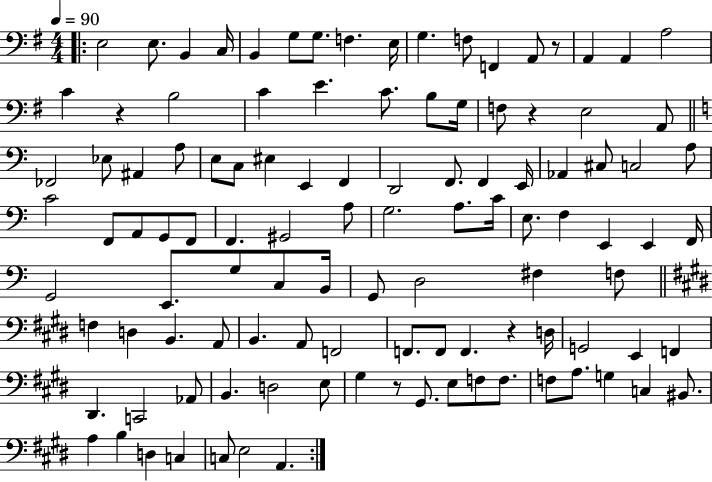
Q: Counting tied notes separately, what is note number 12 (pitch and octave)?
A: F2